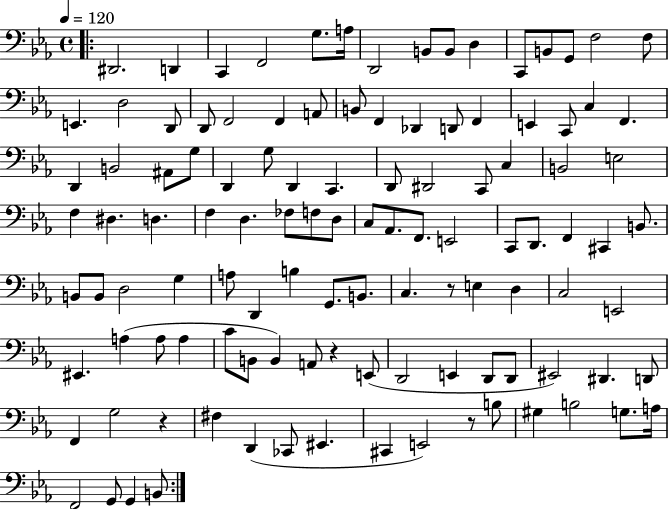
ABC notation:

X:1
T:
M:C
L:1/8
Q:1/4=120
K:Eb clef=bass
|: ^D,,6 =D,,2 | C,,2 F,,4 G,3/2 =A,/2 | D,,4 =B,, =B,, D,2 | C,, =B,, G,, F,4 F, |
=E,,3 D,4 D,, | D,, F,,4 F,,2 =A,, | =B,, F,,2 _D,,2 =D,, F,,2 | =E,,2 C,, C,2 F,,3 |
D,,2 =B,,4 ^A,, G, | D,,2 G, D,,2 C,,3 | D,, ^D,,4 C,, C,2 | =B,,4 =E,4 |
F,2 ^D,3 =D,3 | F,2 D,3 _F, =F, D, | C, A,,3/2 F,,3/2 =E,,4 | C,, D,,3/2 F,,2 ^C,,2 =B,,3/2 |
=B,, =B,, D,4 G,2 | =A, D,,2 =B,2 G,,3/2 =B,,3/2 | C,3 z =E,2 D,2 | C,4 =E,,4 |
^E,,3 (=A,2 =A, =A,2 | C =B,, =B,,2) =A,, z2 (=E,, | D,,4 =E,,2 D,, D,, | ^E,,4) ^D,,3 =D,, |
F,,2 G,4 z2 | ^F,2 (D,,2 _C,, ^E,,3 | ^C,,2 =E,,4) z =B, | ^G,2 =B,4 =G,3/2 =A,/2 |
F,,4 G,, G,,2 =B,, :|